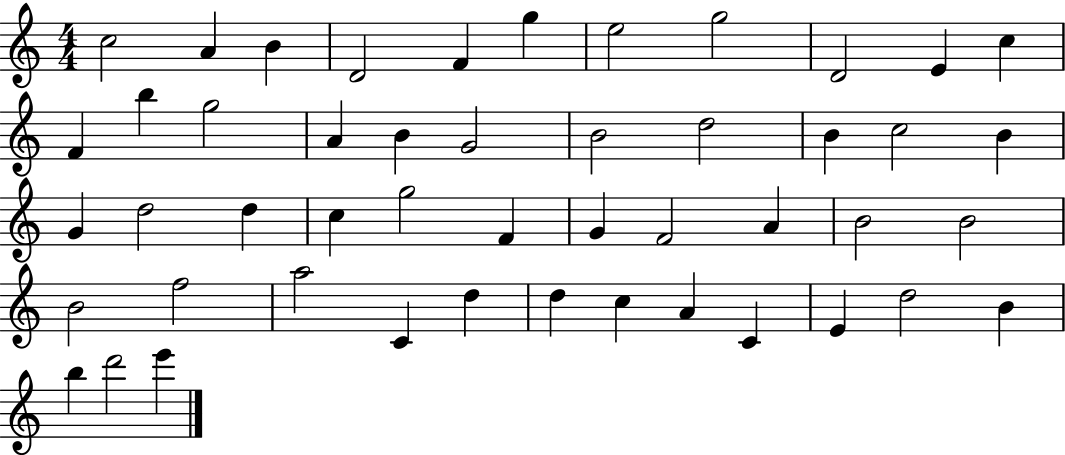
C5/h A4/q B4/q D4/h F4/q G5/q E5/h G5/h D4/h E4/q C5/q F4/q B5/q G5/h A4/q B4/q G4/h B4/h D5/h B4/q C5/h B4/q G4/q D5/h D5/q C5/q G5/h F4/q G4/q F4/h A4/q B4/h B4/h B4/h F5/h A5/h C4/q D5/q D5/q C5/q A4/q C4/q E4/q D5/h B4/q B5/q D6/h E6/q